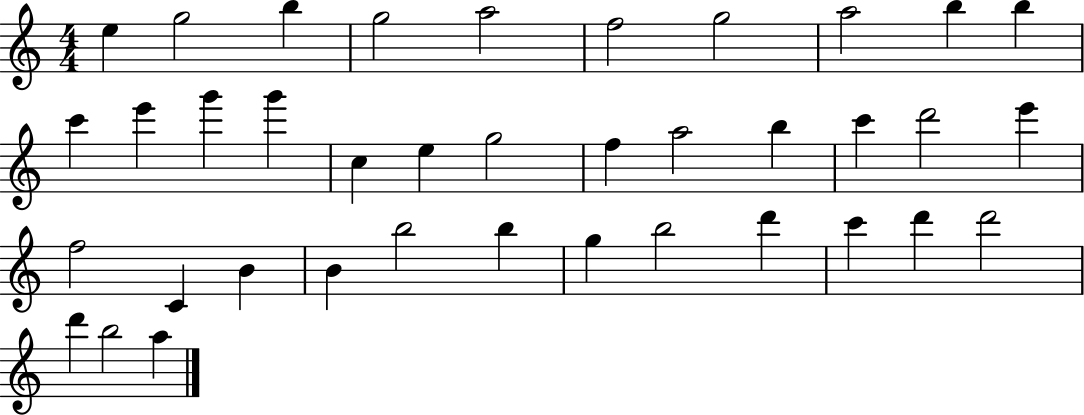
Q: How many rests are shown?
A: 0